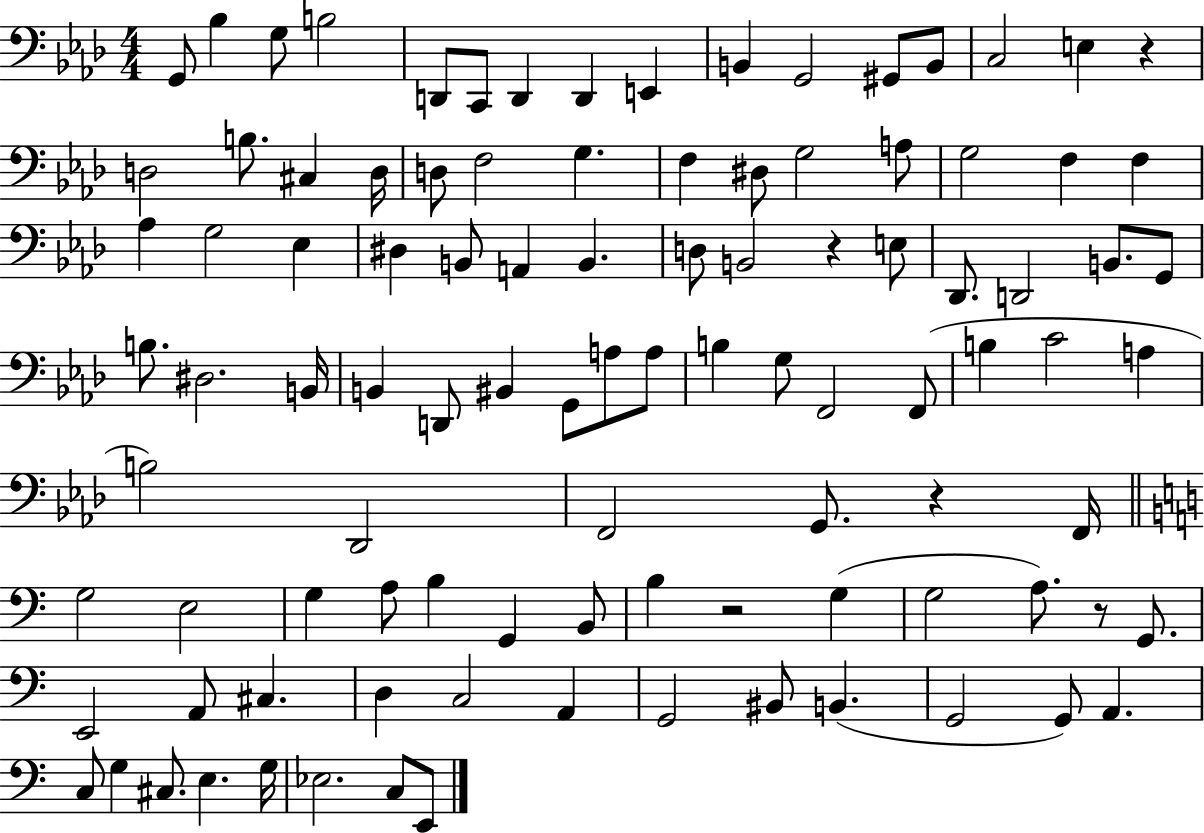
{
  \clef bass
  \numericTimeSignature
  \time 4/4
  \key aes \major
  g,8 bes4 g8 b2 | d,8 c,8 d,4 d,4 e,4 | b,4 g,2 gis,8 b,8 | c2 e4 r4 | \break d2 b8. cis4 d16 | d8 f2 g4. | f4 dis8 g2 a8 | g2 f4 f4 | \break aes4 g2 ees4 | dis4 b,8 a,4 b,4. | d8 b,2 r4 e8 | des,8. d,2 b,8. g,8 | \break b8. dis2. b,16 | b,4 d,8 bis,4 g,8 a8 a8 | b4 g8 f,2 f,8( | b4 c'2 a4 | \break b2) des,2 | f,2 g,8. r4 f,16 | \bar "||" \break \key c \major g2 e2 | g4 a8 b4 g,4 b,8 | b4 r2 g4( | g2 a8.) r8 g,8. | \break e,2 a,8 cis4. | d4 c2 a,4 | g,2 bis,8 b,4.( | g,2 g,8) a,4. | \break c8 g4 cis8. e4. g16 | ees2. c8 e,8 | \bar "|."
}